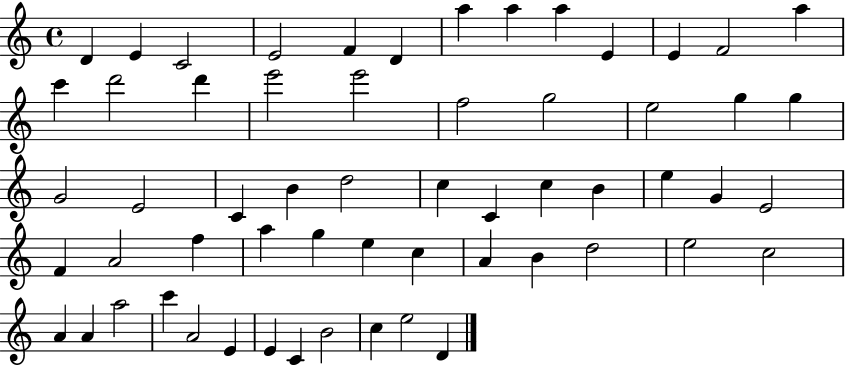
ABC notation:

X:1
T:
M:C
L:1/8
K:C
D2 E2 C4 | E4 F2 D2 | a2 a2 a2 E2 | E2 F4 a2 |
c'2 d'4 d'2 | e'4 e'4 | f4 g4 | e4 g2 g2 |
G4 E4 | C2 B2 d4 | c2 C2 c2 B2 | e2 G2 E4 |
F2 A4 f2 | a2 g2 e2 c2 | A2 B2 d4 | e4 c4 |
A2 A2 a4 | c'2 A4 E2 | E2 C2 B4 | c2 e4 D2 |]